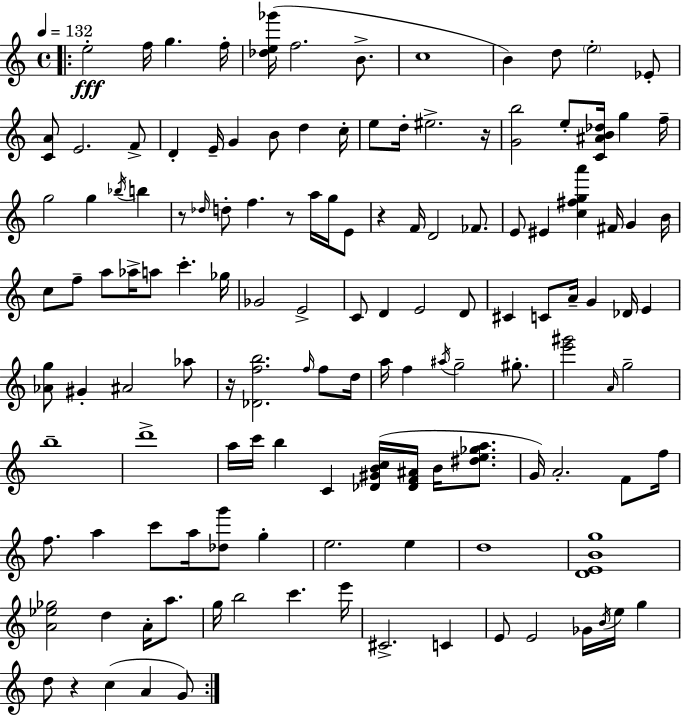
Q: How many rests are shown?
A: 6